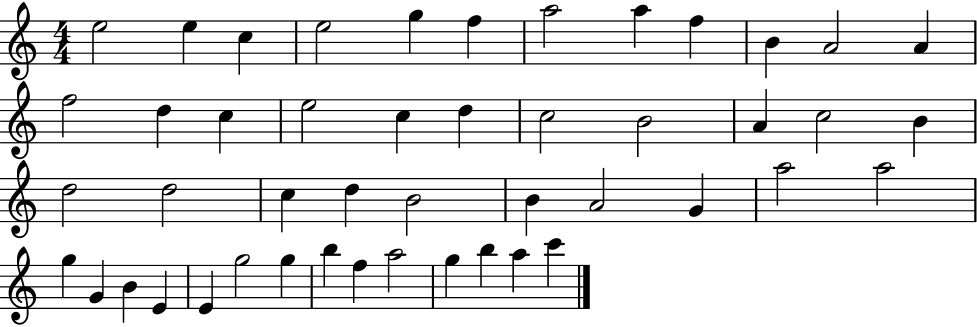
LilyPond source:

{
  \clef treble
  \numericTimeSignature
  \time 4/4
  \key c \major
  e''2 e''4 c''4 | e''2 g''4 f''4 | a''2 a''4 f''4 | b'4 a'2 a'4 | \break f''2 d''4 c''4 | e''2 c''4 d''4 | c''2 b'2 | a'4 c''2 b'4 | \break d''2 d''2 | c''4 d''4 b'2 | b'4 a'2 g'4 | a''2 a''2 | \break g''4 g'4 b'4 e'4 | e'4 g''2 g''4 | b''4 f''4 a''2 | g''4 b''4 a''4 c'''4 | \break \bar "|."
}